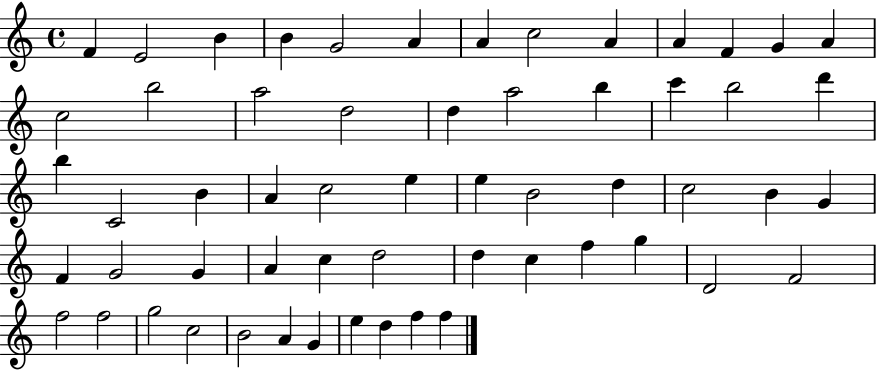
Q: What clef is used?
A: treble